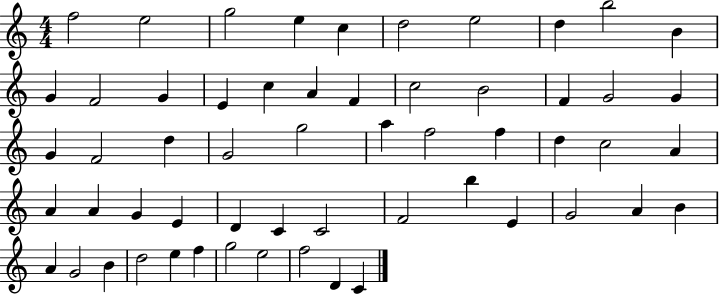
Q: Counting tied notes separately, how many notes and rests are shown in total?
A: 57